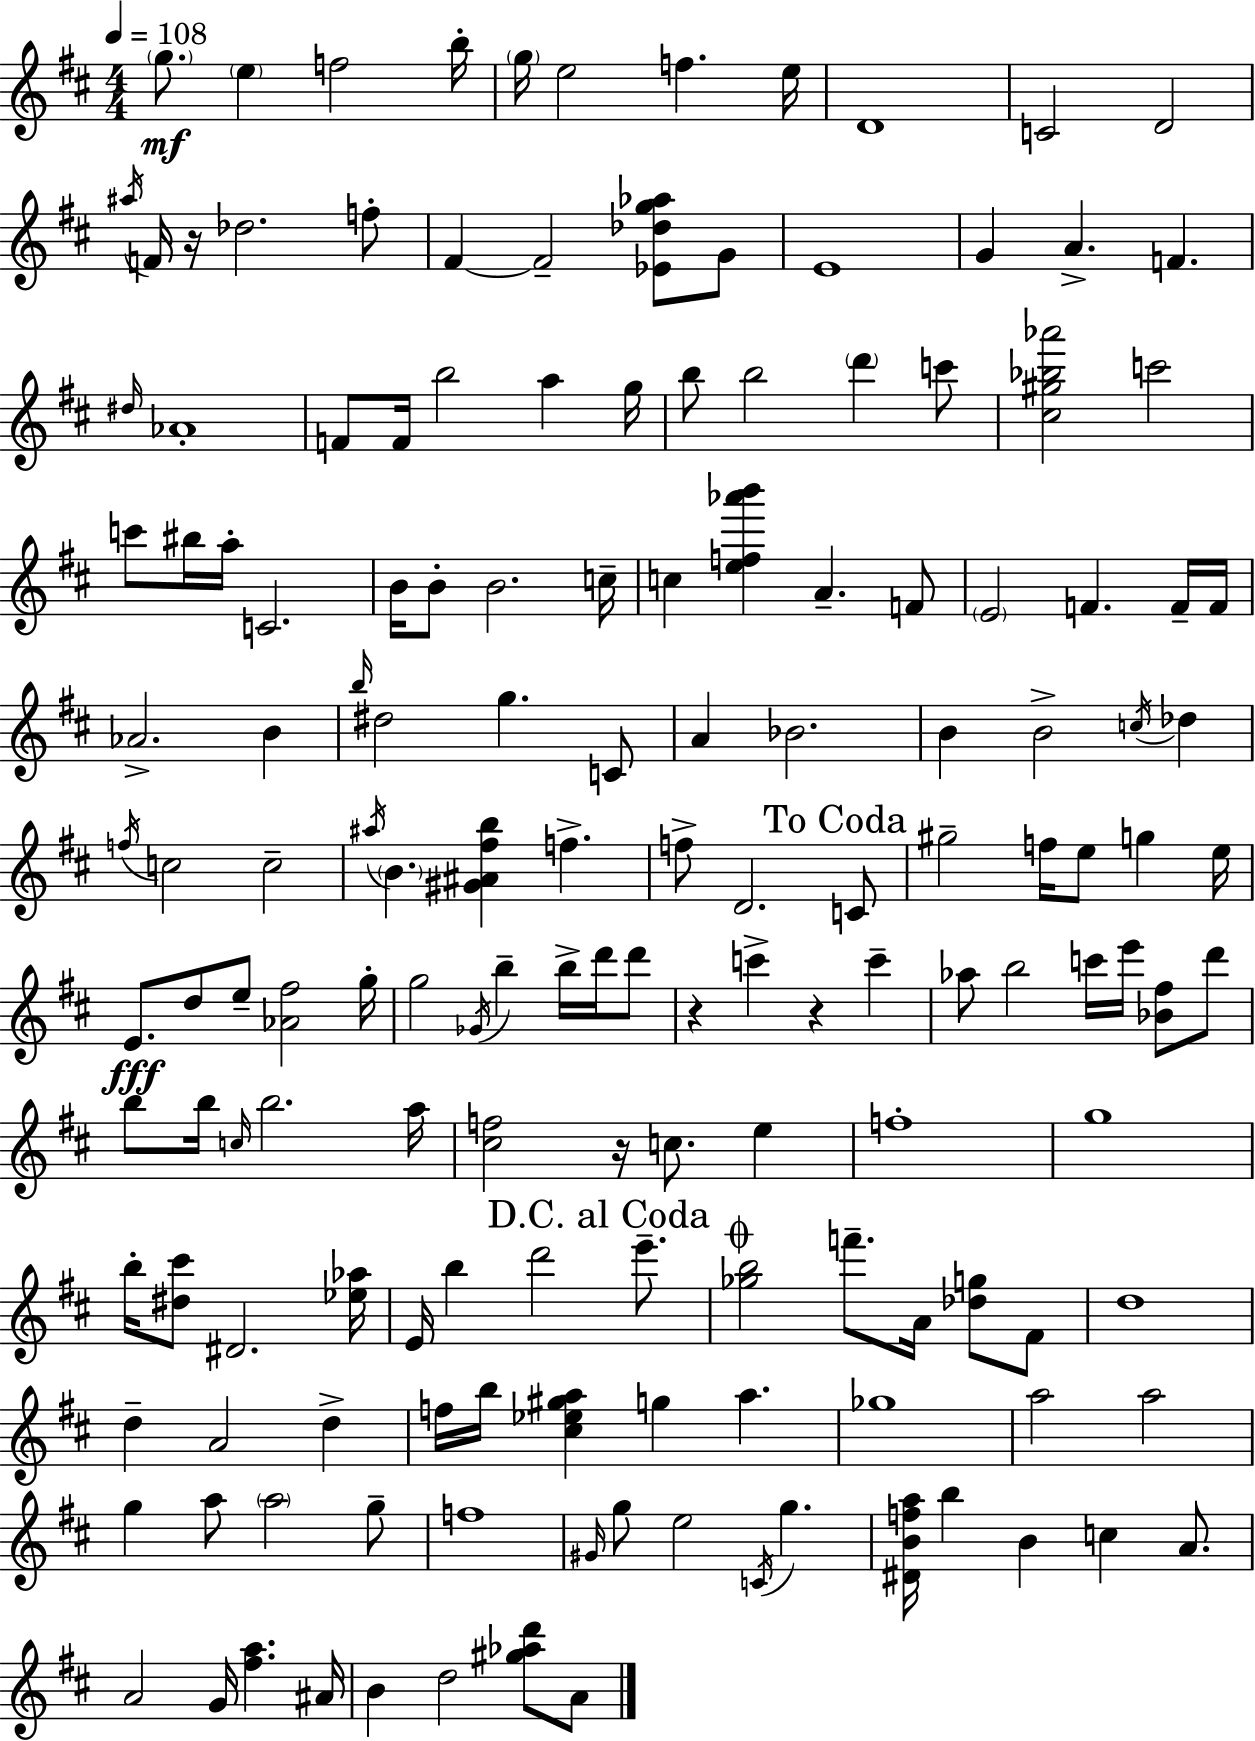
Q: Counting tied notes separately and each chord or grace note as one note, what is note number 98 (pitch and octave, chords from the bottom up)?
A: D6